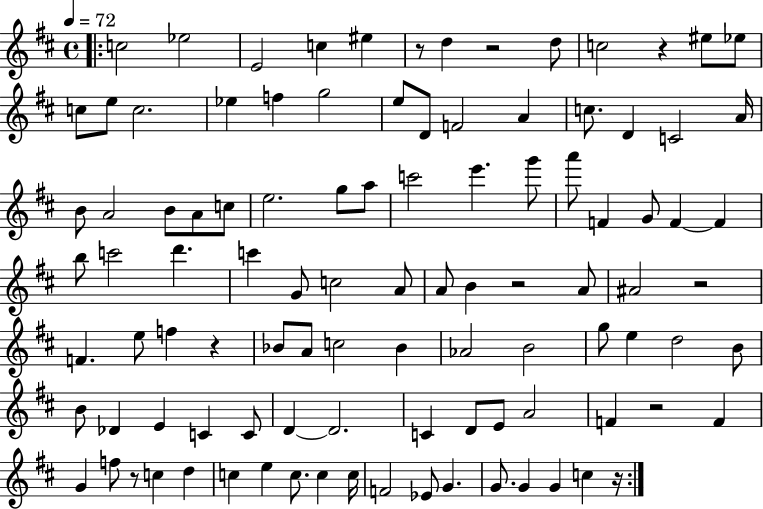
{
  \clef treble
  \time 4/4
  \defaultTimeSignature
  \key d \major
  \tempo 4 = 72
  \repeat volta 2 { \bar ".|:" c''2 ees''2 | e'2 c''4 eis''4 | r8 d''4 r2 d''8 | c''2 r4 eis''8 ees''8 | \break c''8 e''8 c''2. | ees''4 f''4 g''2 | e''8 d'8 f'2 a'4 | c''8. d'4 c'2 a'16 | \break b'8 a'2 b'8 a'8 c''8 | e''2. g''8 a''8 | c'''2 e'''4. g'''8 | a'''8 f'4 g'8 f'4~ f'4 | \break b''8 c'''2 d'''4. | c'''4 g'8 c''2 a'8 | a'8 b'4 r2 a'8 | ais'2 r2 | \break f'4. e''8 f''4 r4 | bes'8 a'8 c''2 bes'4 | aes'2 b'2 | g''8 e''4 d''2 b'8 | \break b'8 des'4 e'4 c'4 c'8 | d'4~ d'2. | c'4 d'8 e'8 a'2 | f'4 r2 f'4 | \break g'4 f''8 r8 c''4 d''4 | c''4 e''4 c''8. c''4 c''16 | f'2 ees'8 g'4. | g'8. g'4 g'4 c''4 r16 | \break }
}